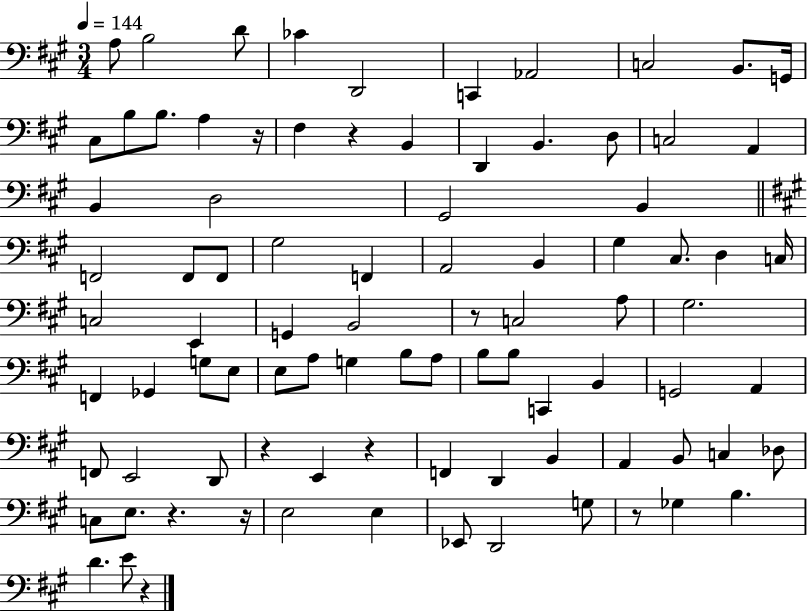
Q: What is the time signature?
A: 3/4